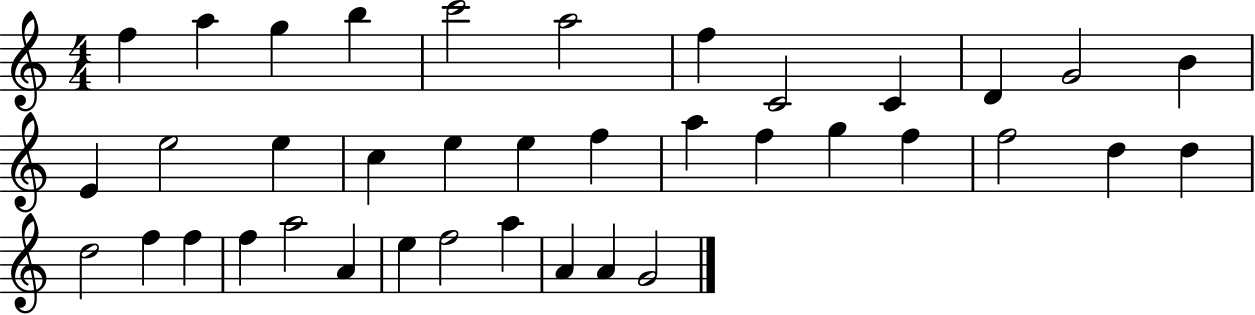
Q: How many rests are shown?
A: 0